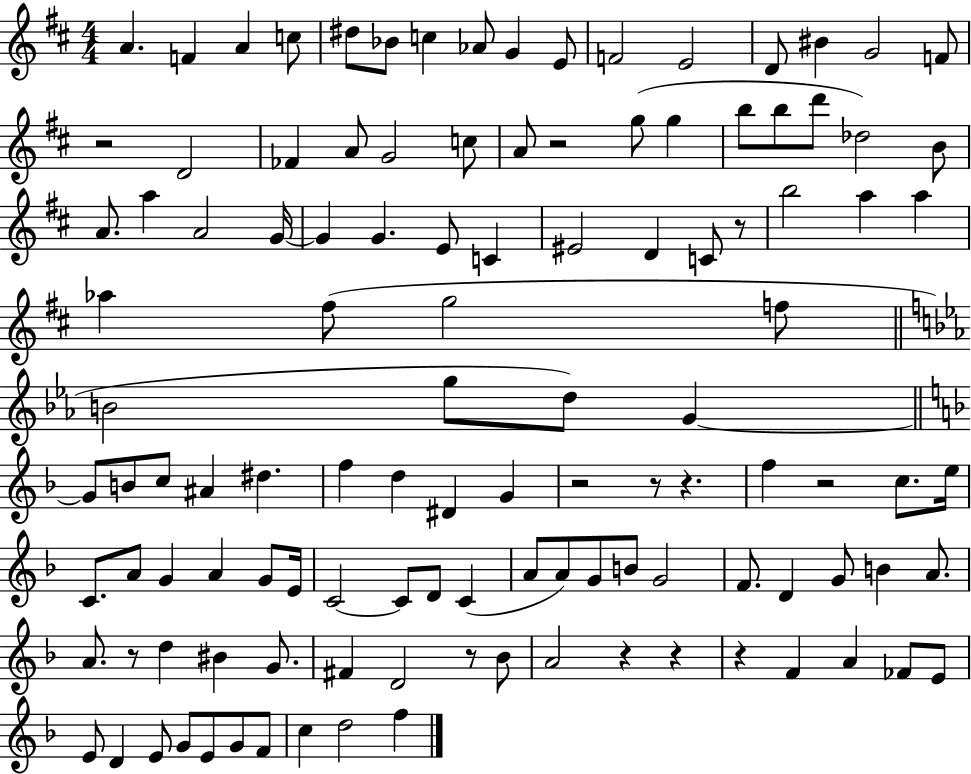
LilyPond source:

{
  \clef treble
  \numericTimeSignature
  \time 4/4
  \key d \major
  a'4. f'4 a'4 c''8 | dis''8 bes'8 c''4 aes'8 g'4 e'8 | f'2 e'2 | d'8 bis'4 g'2 f'8 | \break r2 d'2 | fes'4 a'8 g'2 c''8 | a'8 r2 g''8( g''4 | b''8 b''8 d'''8 des''2) b'8 | \break a'8. a''4 a'2 g'16~ | g'4 g'4. e'8 c'4 | eis'2 d'4 c'8 r8 | b''2 a''4 a''4 | \break aes''4 fis''8( g''2 f''8 | \bar "||" \break \key ees \major b'2 g''8 d''8) g'4~ | \bar "||" \break \key d \minor g'8 b'8 c''8 ais'4 dis''4. | f''4 d''4 dis'4 g'4 | r2 r8 r4. | f''4 r2 c''8. e''16 | \break c'8. a'8 g'4 a'4 g'8 e'16 | c'2~ c'8 d'8 c'4( | a'8 a'8) g'8 b'8 g'2 | f'8. d'4 g'8 b'4 a'8. | \break a'8. r8 d''4 bis'4 g'8. | fis'4 d'2 r8 bes'8 | a'2 r4 r4 | r4 f'4 a'4 fes'8 e'8 | \break e'8 d'4 e'8 g'8 e'8 g'8 f'8 | c''4 d''2 f''4 | \bar "|."
}